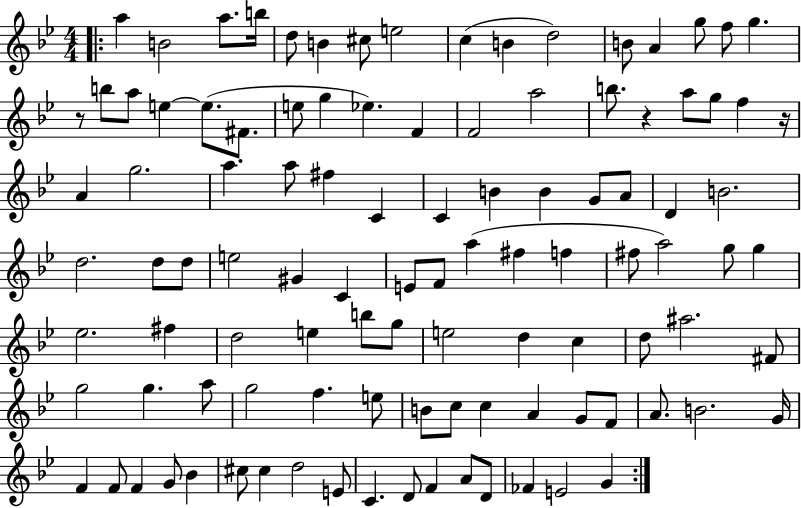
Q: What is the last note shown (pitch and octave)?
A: G4